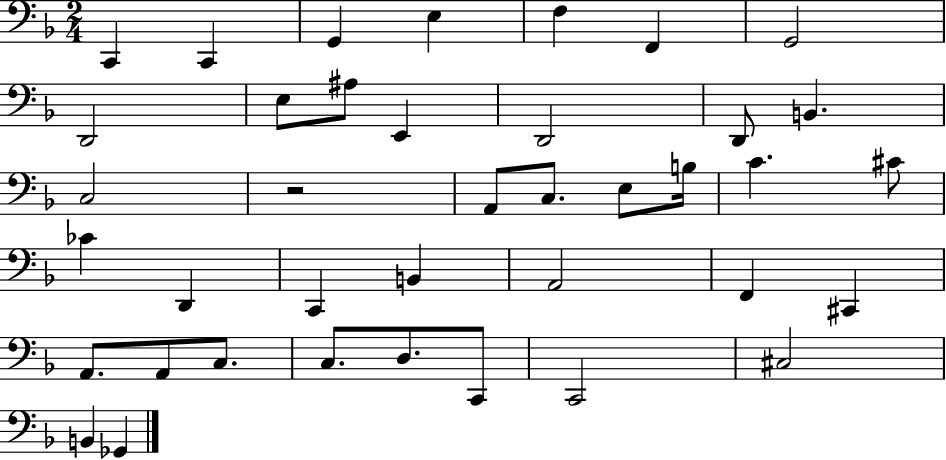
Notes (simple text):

C2/q C2/q G2/q E3/q F3/q F2/q G2/h D2/h E3/e A#3/e E2/q D2/h D2/e B2/q. C3/h R/h A2/e C3/e. E3/e B3/s C4/q. C#4/e Cb4/q D2/q C2/q B2/q A2/h F2/q C#2/q A2/e. A2/e C3/e. C3/e. D3/e. C2/e C2/h C#3/h B2/q Gb2/q